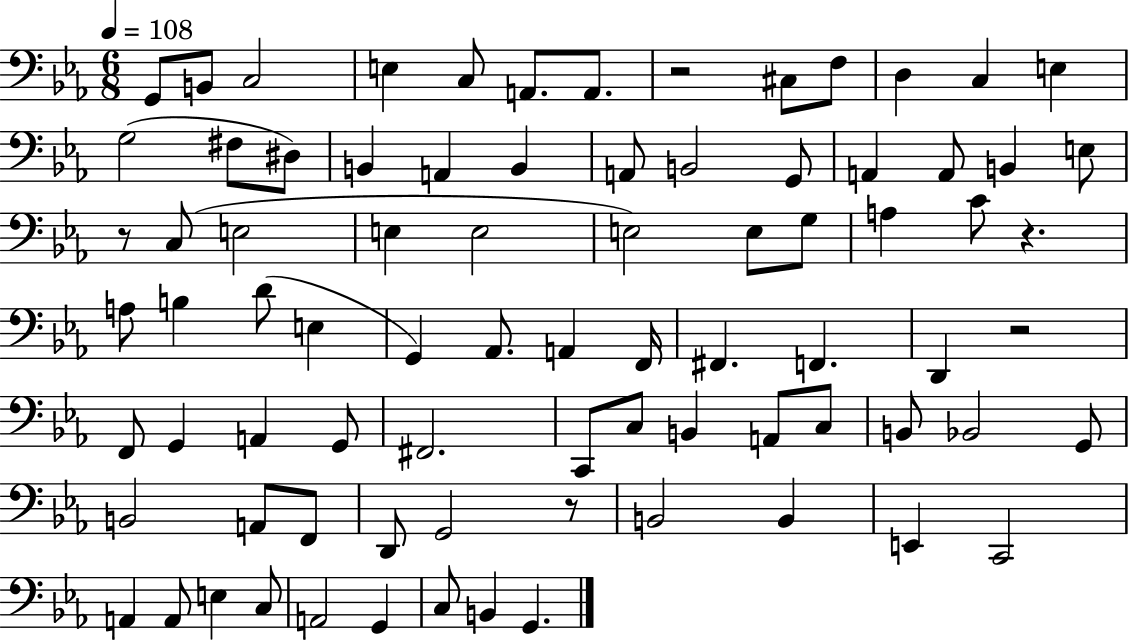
{
  \clef bass
  \numericTimeSignature
  \time 6/8
  \key ees \major
  \tempo 4 = 108
  g,8 b,8 c2 | e4 c8 a,8. a,8. | r2 cis8 f8 | d4 c4 e4 | \break g2( fis8 dis8) | b,4 a,4 b,4 | a,8 b,2 g,8 | a,4 a,8 b,4 e8 | \break r8 c8( e2 | e4 e2 | e2) e8 g8 | a4 c'8 r4. | \break a8 b4 d'8( e4 | g,4) aes,8. a,4 f,16 | fis,4. f,4. | d,4 r2 | \break f,8 g,4 a,4 g,8 | fis,2. | c,8 c8 b,4 a,8 c8 | b,8 bes,2 g,8 | \break b,2 a,8 f,8 | d,8 g,2 r8 | b,2 b,4 | e,4 c,2 | \break a,4 a,8 e4 c8 | a,2 g,4 | c8 b,4 g,4. | \bar "|."
}